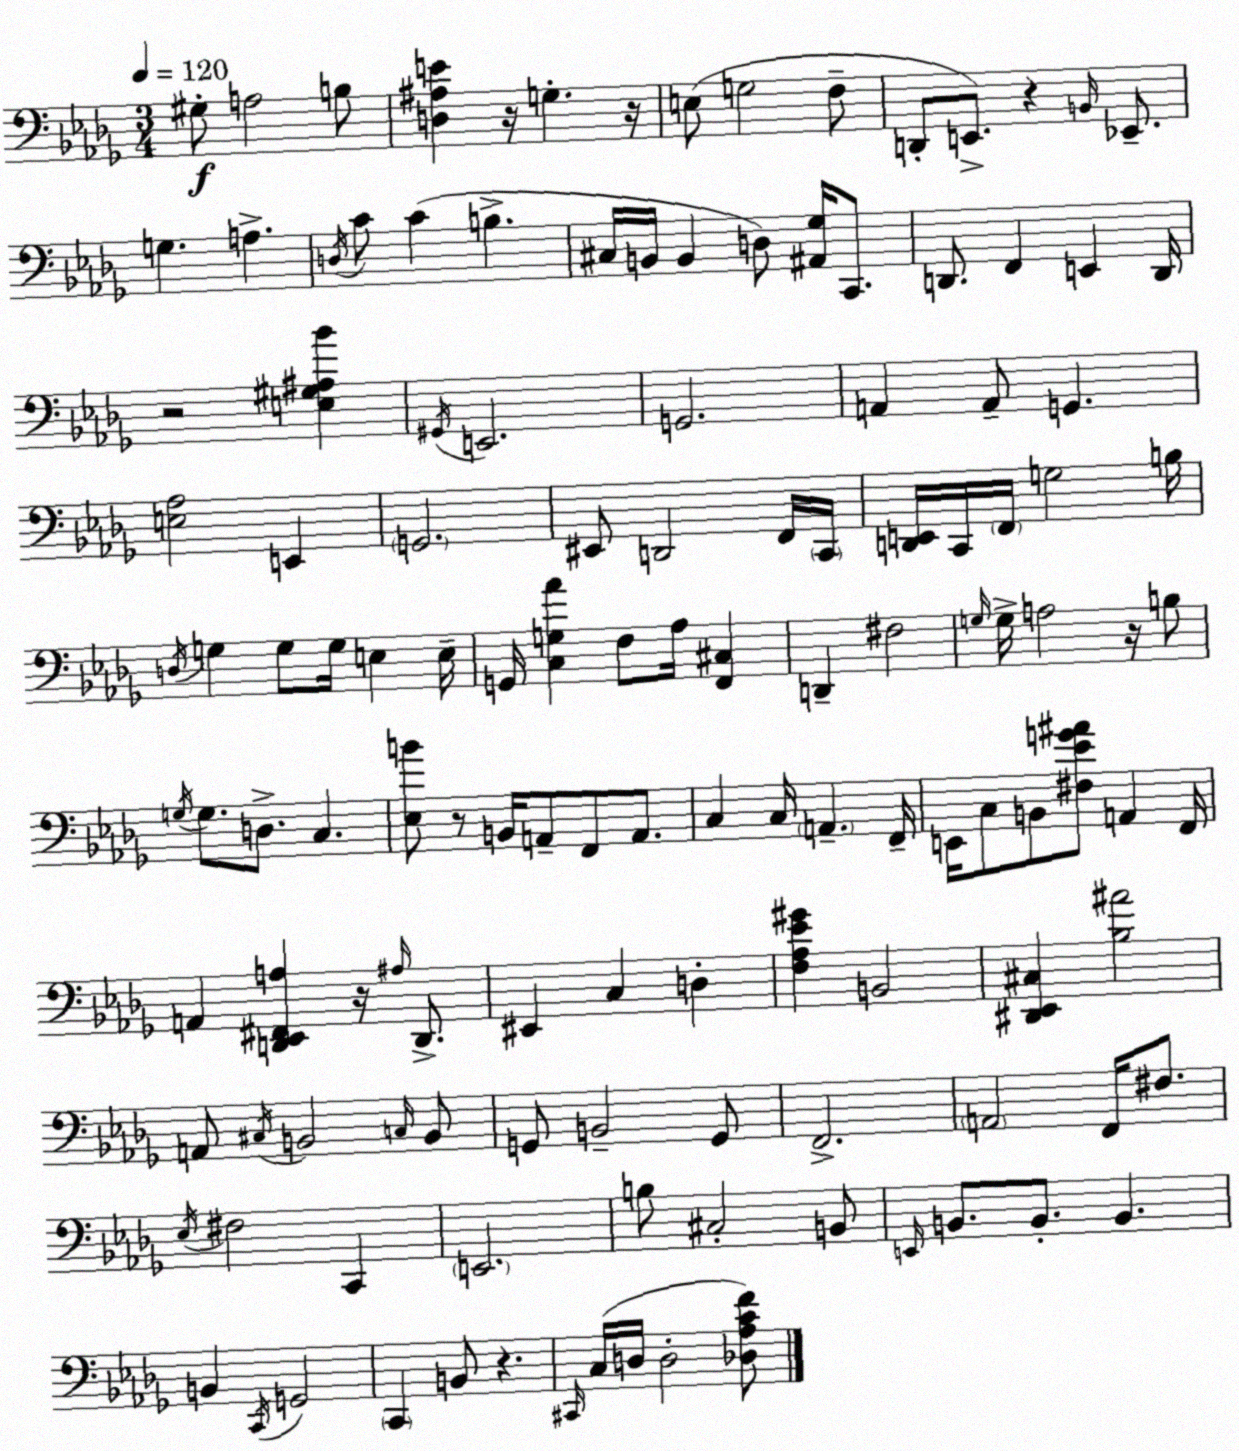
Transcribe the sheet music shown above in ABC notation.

X:1
T:
M:3/4
L:1/8
Q:1/4=120
K:Bbm clef=bass
!f!.^G, =A,4 =B, | [=D,^A,=E]2 z/2 .=G,3 z/2 | (=E, =G,4 !tenuto!F, | .=D,, !accent!=E,,3/2) z2 {=B,,/2} !tenuto!_E,,3/2 |
=G,3 !accent!=A,3 | {/=D,/2} C (C2 !accent!=B,3 | ^C,/2 =B,,/2 =B,,2 =D,) [^A,,G,]/2 =C,,3/2 | =D,,3/2 F,,2 =E,,2 =D,,/2 |
z4 [=E,^G,^A,B]2 | {/^G,,/2} =E,,6 | =G,,6 | =A,,2 !tenuto!=A,, =G,,3 |
[=E,A,]4 =E,,2 | =G,,6 | ^E,, =D,,4 F,,/2 C,,/2 | [=D,,=E,,]/2 C,,/2 F,,/2 =G,4 =B,/2 |
{/=D,/2} =G,2 =G, =G,/2 =E,2 !tenuto!=E,/2 | =G,,/2 [C,=G,A]2 F, A,/2 [F,,^C,]2 | !tenuto!=D,,2 ^F,4 | {=G,/2} !accent!=G,/2 =A,4 z/2 =B, |
{/=G,/2} =G,3/2 !accent!=D,3/2 C,3 | [E,=B] z =B,,/2 !tenuto!=A,, F,, =A,,3/2 | C,2 C,/2 !tenuto!=A,,3 !tenuto!F,,/2 | =E,,/2 C, =B,, [^F,_E=G^A] =A,,2 =F,,/2 |
=A,,2 [=D,,E,,^F,,=A,]2 z/2 {^A,/2} !accent!=D,,3/2 | ^E,,2 C,2 .=D,2 | [F,A,E^G]2 =B,,4 | [^D,,E,,^C,]2 [B,^A]4 |
=A,, {/^C,/2} =B,,4 {=C,/2} =B,, | =G,, !tenuto!=B,,4 =G,, | !accent!F,,6 | =A,,4 F,,/2 ^F,3/2 |
{/E,/2} ^F,4 C,,2 | =E,,6 | =B, .^C,4 =B,, | {=E,,/2} =B,,3/2 .=B,,3/2 =B,,3 |
=B,,2 {/C,,/2} =G,,4 | C,,2 =B,, z3 | {^C,,/2} (=C,/2 =D,/2 .=D,4 [_D,A,=CF]) |]